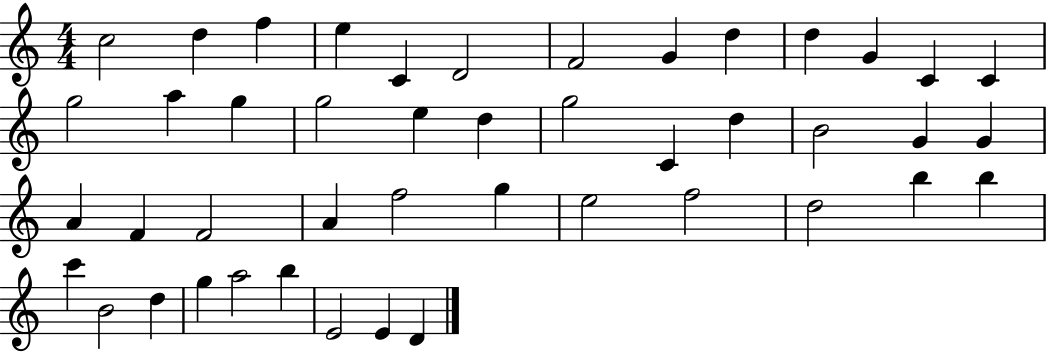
X:1
T:
M:4/4
L:1/8
K:C
c4 d2 f2 | e2 C2 D4 | F4 G2 d2 | d2 G2 C2 C2 |
g4 a2 g2 | g4 e2 d2 | g4 C2 d2 | B4 G2 G2 |
A2 F2 F4 | A2 f4 g2 | e4 f4 | d4 b2 b2 |
c'2 B4 d2 | g2 a4 b2 | E4 E2 D2 |]